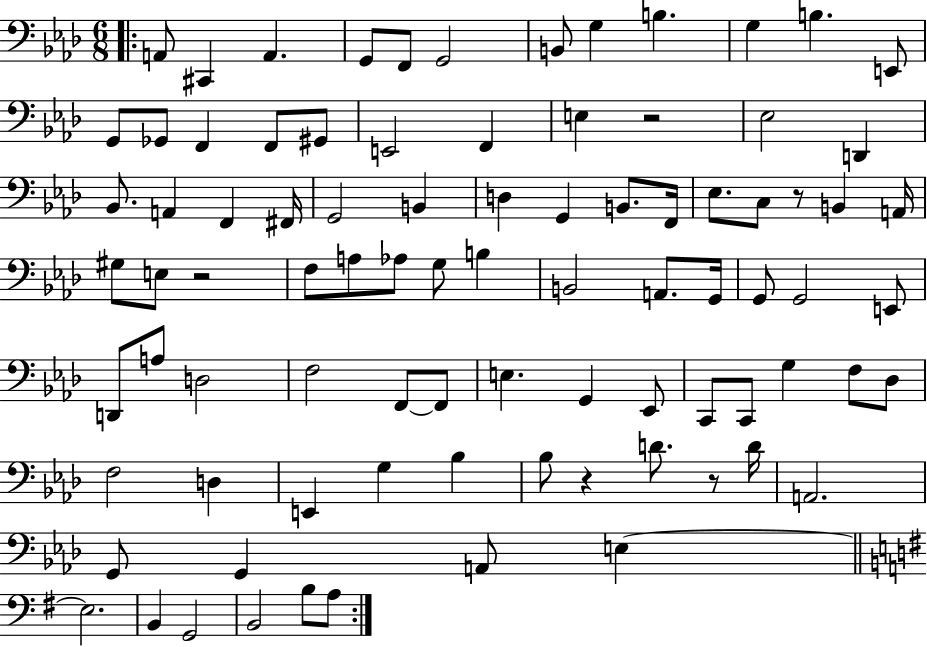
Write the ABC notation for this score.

X:1
T:
M:6/8
L:1/8
K:Ab clef=bass
|: =A,, ^C,,2 =A,,3 | G,, F,, G,,4 | =B,, G,2 =B,3 | G,2 =B,3 =E,, |
G,, _G,, F,,2 F,, ^G,, | =E,,4 F,,2 | =E,2 z4 | E,4 =D,,2 |
B,,3/2 =A,,2 F,,2 ^F,,/2 | G,,4 =B,,2 | =D,2 G,,2 =B,,3/2 F,,/2 | E,3/2 C, z =B,,2 =A,,/2 |
^G, =E, z4 | F, =A, _A, G, =B,2 | =B,,4 =A,,3/2 G,,/2 | G,, G,,4 =E,, |
=D,, =A, =D,4 | F,4 F,,- F,, | =E,3 G,,2 _E,, | C,, C,, G,2 F, D, |
F,4 =D,2 | =E,,2 G,2 B,2 | B, z2 =D3/2 z =D/2 | =A,,6 |
G,, G,,2 =A,, =E,2- ||
K:G clef=bass
E,6 | B,,2 G,,4 | B,,4 B, A, :|